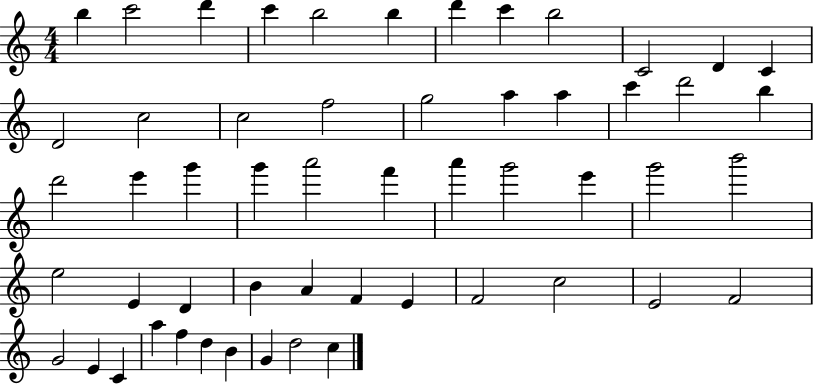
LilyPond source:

{
  \clef treble
  \numericTimeSignature
  \time 4/4
  \key c \major
  b''4 c'''2 d'''4 | c'''4 b''2 b''4 | d'''4 c'''4 b''2 | c'2 d'4 c'4 | \break d'2 c''2 | c''2 f''2 | g''2 a''4 a''4 | c'''4 d'''2 b''4 | \break d'''2 e'''4 g'''4 | g'''4 a'''2 f'''4 | a'''4 g'''2 e'''4 | g'''2 b'''2 | \break e''2 e'4 d'4 | b'4 a'4 f'4 e'4 | f'2 c''2 | e'2 f'2 | \break g'2 e'4 c'4 | a''4 f''4 d''4 b'4 | g'4 d''2 c''4 | \bar "|."
}